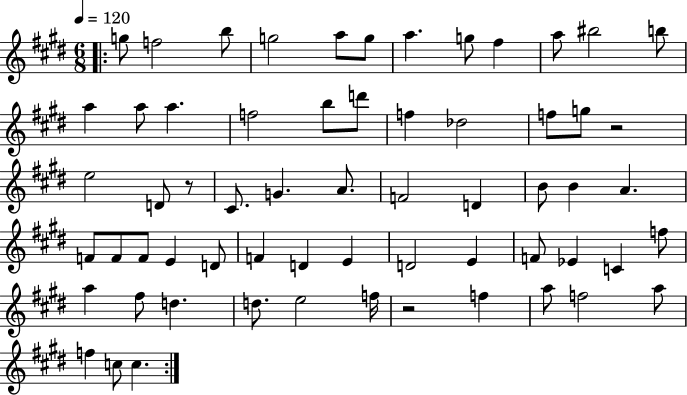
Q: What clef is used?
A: treble